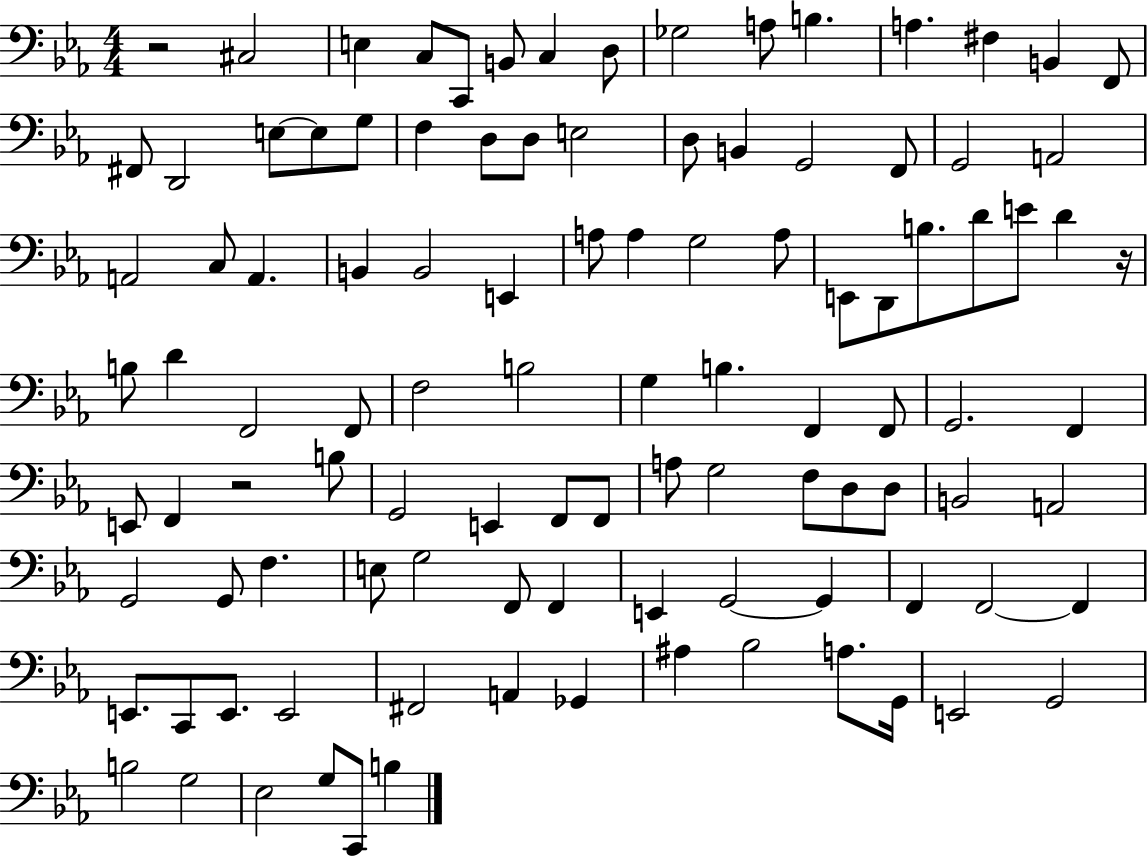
X:1
T:
M:4/4
L:1/8
K:Eb clef=bass
z4 ^C,4 | =E,2 C, C,, =B,, C,2 D, | _G,4 =A, =B,3 | =A,3 ^F,2 =B,,2 =F,, |
^F,, D,,4 =E,- =E, G, | F,2 D, D, =E,4 | D, =B,,2 G,,4 F,, | G,,4 =A,,4 |
=A,,4 C, =A,,3 | =B,,2 =B,,4 =E,,2 | =A, =A,2 G,4 =A, | =E,, D,, =B,3/2 D =E D2 z/2 |
=B, D2 F,,4 F,, | F,4 =B,4 | G,2 =B,3 F,,2 F,, | G,,6 F,,2 |
=E,, F,,2 z4 =B, | G,,4 =E,,2 F,, F,, | =A, G,4 F, D, D, | =B,,4 =A,,4 |
G,,4 G,, F,3 | =E, G,4 F,, F,,2 | =E,,2 G,,4- G,,2 | F,,2 F,,4- F,,2 |
=E,,3/2 C,, =E,,3/2 =E,,4 | ^F,,4 =A,,2 _G,,2 | ^A,2 B,4 =A,3/2 G,,/2 | =E,,4 G,,4 |
=B,4 G,4 | E,4 G, C,, =B,2 |]